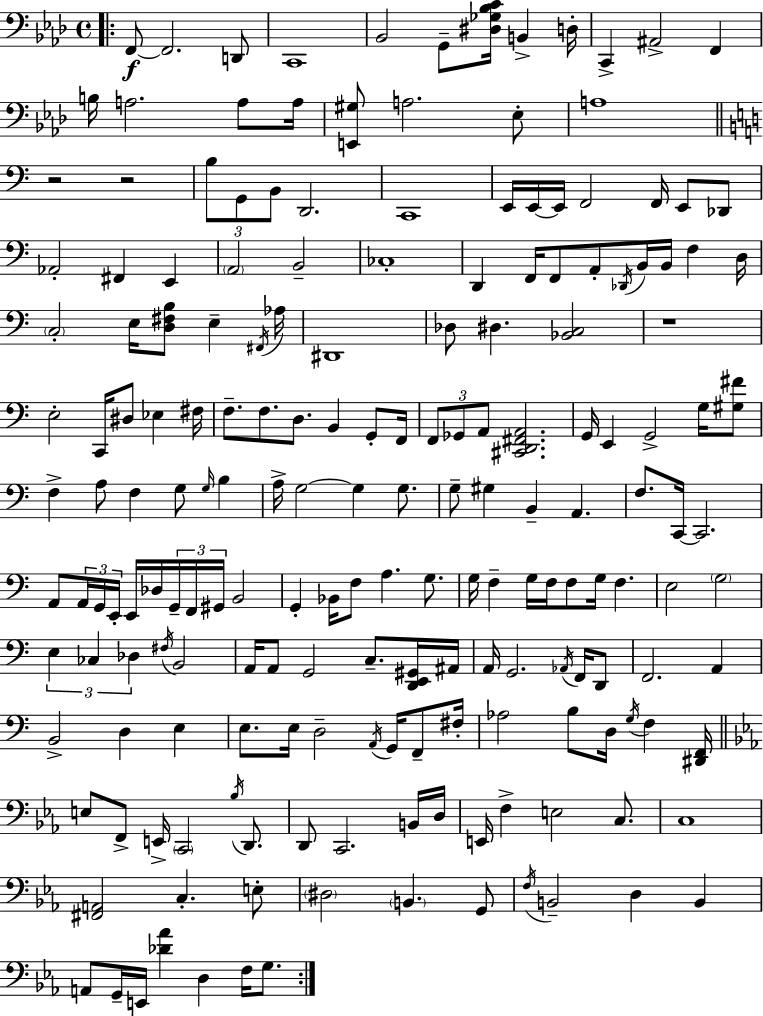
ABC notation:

X:1
T:
M:C
L:1/8
K:Ab clef=bass
|: !f!F,,- F,,6 =D,, | C,,8 | B,,4 !tenuto!G,, [^D,_G,B,C]/2 !accent!=B,,2 .=D,/2 | !accent!C,,2 !accent!^A,,4 F,,2 |
=B,/2 =A,6 =A, =A,/2 | [=E,,^G,] =A,6 ._E, | =A,8 ||
K:C clef=bass
z4 z4 | (3B, G,, B,, D,,6 | C,,8 | E,,/2 E,,/2- E,,/2 F,,4 F,,/2 E,, _D,, |
._A,,4 ^F,,2 E,,2 | A,,4 !tenuto!B,,4 | ._C,8 | D,,2 F,,/2 F,, .A,, {/_D,,/2} B,,/2 B,,/2 F,2 =D,/2 |
.C,4 E,/2 [D,^F,B,] !tenuto!E,2 {/^F,,/2} _A,/2 | ^D,,8 | _D, ^D,3 [_B,,C,]4 | z8 |
.E,4 C,,/2 ^D, _E,2 ^F,/2 | !tenuto!F,3/2 F,3/2 D,3/2 B,,2 .G,, F,,/2 | (3F,, _G,, A,, [^C,,D,,^F,,A,,]6 | G,,/2 E,,2 !accent!G,,4 G,/2 [^G,^F] |
!accent!F,2 A, F,2 G, {G,/2} B,2 | !accent!A,/2 G,4- G,2 G,3/2 | !tenuto!G, ^G,2 !tenuto!B,,2 A,,3 | F,3/2 C,,/2- C,,6 |
A,, (3A,,/2 G,,/2 .E,,/2 E,,/2 _D,/2 (3!tenuto!G,,/2 F,,/2 ^G,,/2 B,,4 | .G,,2 _B,,/2 F, A,3 G,3/2 | G,/2 !tenuto!F,2 G,/2 F,/2 F, G,/2 F,3 | E,4 G,4 |
(3E,2 _C,2 _D,2 {/^F,/2} B,,4 | A,,/2 A,, G,,4 !tenuto!C,3/2 [D,,E,,^G,,]/2 ^A,,/2 | A,,/2 G,,6 {/_A,,/2} F,,/2 D,, | F,,6 A,,2 |
!accent!B,,4 D,2 E,2 | E,3/2 E,/2 !tenuto!D,4 {/A,,/2} G,,/2 !tenuto!F,, .^F,/2 | _A,4 B, D,/2 {/G,/2} F,2 [^D,,F,,]/2 ||
K:Eb clef=bass
=E, !accent!F,, !accent!=E,,/2 C,,4 {/B,/2} D,,3/2 | D,, C,,6 =B,,/2 D,/2 | =E,,/2 !accent!F,2 =E,4 C,3/2 | C,8 |
[^F,,=A,,]4 .C,3 .=E, | ^D,4 =B,,3 G,, | {/F,/2} !tenuto!=B,,4 D,2 =B,,2 | =A,, !tenuto!G,,/2 =E,,/2 [_D_A]2 =D,2 F,/2 G,3/2 :|